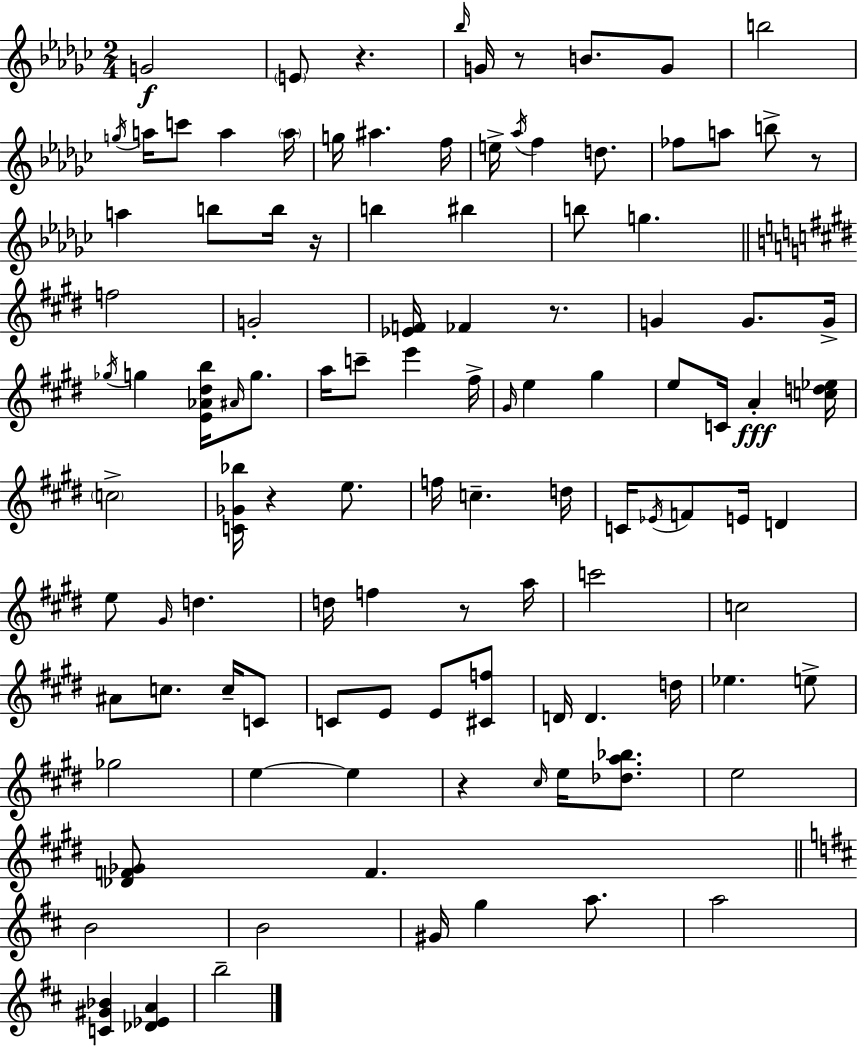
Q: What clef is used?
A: treble